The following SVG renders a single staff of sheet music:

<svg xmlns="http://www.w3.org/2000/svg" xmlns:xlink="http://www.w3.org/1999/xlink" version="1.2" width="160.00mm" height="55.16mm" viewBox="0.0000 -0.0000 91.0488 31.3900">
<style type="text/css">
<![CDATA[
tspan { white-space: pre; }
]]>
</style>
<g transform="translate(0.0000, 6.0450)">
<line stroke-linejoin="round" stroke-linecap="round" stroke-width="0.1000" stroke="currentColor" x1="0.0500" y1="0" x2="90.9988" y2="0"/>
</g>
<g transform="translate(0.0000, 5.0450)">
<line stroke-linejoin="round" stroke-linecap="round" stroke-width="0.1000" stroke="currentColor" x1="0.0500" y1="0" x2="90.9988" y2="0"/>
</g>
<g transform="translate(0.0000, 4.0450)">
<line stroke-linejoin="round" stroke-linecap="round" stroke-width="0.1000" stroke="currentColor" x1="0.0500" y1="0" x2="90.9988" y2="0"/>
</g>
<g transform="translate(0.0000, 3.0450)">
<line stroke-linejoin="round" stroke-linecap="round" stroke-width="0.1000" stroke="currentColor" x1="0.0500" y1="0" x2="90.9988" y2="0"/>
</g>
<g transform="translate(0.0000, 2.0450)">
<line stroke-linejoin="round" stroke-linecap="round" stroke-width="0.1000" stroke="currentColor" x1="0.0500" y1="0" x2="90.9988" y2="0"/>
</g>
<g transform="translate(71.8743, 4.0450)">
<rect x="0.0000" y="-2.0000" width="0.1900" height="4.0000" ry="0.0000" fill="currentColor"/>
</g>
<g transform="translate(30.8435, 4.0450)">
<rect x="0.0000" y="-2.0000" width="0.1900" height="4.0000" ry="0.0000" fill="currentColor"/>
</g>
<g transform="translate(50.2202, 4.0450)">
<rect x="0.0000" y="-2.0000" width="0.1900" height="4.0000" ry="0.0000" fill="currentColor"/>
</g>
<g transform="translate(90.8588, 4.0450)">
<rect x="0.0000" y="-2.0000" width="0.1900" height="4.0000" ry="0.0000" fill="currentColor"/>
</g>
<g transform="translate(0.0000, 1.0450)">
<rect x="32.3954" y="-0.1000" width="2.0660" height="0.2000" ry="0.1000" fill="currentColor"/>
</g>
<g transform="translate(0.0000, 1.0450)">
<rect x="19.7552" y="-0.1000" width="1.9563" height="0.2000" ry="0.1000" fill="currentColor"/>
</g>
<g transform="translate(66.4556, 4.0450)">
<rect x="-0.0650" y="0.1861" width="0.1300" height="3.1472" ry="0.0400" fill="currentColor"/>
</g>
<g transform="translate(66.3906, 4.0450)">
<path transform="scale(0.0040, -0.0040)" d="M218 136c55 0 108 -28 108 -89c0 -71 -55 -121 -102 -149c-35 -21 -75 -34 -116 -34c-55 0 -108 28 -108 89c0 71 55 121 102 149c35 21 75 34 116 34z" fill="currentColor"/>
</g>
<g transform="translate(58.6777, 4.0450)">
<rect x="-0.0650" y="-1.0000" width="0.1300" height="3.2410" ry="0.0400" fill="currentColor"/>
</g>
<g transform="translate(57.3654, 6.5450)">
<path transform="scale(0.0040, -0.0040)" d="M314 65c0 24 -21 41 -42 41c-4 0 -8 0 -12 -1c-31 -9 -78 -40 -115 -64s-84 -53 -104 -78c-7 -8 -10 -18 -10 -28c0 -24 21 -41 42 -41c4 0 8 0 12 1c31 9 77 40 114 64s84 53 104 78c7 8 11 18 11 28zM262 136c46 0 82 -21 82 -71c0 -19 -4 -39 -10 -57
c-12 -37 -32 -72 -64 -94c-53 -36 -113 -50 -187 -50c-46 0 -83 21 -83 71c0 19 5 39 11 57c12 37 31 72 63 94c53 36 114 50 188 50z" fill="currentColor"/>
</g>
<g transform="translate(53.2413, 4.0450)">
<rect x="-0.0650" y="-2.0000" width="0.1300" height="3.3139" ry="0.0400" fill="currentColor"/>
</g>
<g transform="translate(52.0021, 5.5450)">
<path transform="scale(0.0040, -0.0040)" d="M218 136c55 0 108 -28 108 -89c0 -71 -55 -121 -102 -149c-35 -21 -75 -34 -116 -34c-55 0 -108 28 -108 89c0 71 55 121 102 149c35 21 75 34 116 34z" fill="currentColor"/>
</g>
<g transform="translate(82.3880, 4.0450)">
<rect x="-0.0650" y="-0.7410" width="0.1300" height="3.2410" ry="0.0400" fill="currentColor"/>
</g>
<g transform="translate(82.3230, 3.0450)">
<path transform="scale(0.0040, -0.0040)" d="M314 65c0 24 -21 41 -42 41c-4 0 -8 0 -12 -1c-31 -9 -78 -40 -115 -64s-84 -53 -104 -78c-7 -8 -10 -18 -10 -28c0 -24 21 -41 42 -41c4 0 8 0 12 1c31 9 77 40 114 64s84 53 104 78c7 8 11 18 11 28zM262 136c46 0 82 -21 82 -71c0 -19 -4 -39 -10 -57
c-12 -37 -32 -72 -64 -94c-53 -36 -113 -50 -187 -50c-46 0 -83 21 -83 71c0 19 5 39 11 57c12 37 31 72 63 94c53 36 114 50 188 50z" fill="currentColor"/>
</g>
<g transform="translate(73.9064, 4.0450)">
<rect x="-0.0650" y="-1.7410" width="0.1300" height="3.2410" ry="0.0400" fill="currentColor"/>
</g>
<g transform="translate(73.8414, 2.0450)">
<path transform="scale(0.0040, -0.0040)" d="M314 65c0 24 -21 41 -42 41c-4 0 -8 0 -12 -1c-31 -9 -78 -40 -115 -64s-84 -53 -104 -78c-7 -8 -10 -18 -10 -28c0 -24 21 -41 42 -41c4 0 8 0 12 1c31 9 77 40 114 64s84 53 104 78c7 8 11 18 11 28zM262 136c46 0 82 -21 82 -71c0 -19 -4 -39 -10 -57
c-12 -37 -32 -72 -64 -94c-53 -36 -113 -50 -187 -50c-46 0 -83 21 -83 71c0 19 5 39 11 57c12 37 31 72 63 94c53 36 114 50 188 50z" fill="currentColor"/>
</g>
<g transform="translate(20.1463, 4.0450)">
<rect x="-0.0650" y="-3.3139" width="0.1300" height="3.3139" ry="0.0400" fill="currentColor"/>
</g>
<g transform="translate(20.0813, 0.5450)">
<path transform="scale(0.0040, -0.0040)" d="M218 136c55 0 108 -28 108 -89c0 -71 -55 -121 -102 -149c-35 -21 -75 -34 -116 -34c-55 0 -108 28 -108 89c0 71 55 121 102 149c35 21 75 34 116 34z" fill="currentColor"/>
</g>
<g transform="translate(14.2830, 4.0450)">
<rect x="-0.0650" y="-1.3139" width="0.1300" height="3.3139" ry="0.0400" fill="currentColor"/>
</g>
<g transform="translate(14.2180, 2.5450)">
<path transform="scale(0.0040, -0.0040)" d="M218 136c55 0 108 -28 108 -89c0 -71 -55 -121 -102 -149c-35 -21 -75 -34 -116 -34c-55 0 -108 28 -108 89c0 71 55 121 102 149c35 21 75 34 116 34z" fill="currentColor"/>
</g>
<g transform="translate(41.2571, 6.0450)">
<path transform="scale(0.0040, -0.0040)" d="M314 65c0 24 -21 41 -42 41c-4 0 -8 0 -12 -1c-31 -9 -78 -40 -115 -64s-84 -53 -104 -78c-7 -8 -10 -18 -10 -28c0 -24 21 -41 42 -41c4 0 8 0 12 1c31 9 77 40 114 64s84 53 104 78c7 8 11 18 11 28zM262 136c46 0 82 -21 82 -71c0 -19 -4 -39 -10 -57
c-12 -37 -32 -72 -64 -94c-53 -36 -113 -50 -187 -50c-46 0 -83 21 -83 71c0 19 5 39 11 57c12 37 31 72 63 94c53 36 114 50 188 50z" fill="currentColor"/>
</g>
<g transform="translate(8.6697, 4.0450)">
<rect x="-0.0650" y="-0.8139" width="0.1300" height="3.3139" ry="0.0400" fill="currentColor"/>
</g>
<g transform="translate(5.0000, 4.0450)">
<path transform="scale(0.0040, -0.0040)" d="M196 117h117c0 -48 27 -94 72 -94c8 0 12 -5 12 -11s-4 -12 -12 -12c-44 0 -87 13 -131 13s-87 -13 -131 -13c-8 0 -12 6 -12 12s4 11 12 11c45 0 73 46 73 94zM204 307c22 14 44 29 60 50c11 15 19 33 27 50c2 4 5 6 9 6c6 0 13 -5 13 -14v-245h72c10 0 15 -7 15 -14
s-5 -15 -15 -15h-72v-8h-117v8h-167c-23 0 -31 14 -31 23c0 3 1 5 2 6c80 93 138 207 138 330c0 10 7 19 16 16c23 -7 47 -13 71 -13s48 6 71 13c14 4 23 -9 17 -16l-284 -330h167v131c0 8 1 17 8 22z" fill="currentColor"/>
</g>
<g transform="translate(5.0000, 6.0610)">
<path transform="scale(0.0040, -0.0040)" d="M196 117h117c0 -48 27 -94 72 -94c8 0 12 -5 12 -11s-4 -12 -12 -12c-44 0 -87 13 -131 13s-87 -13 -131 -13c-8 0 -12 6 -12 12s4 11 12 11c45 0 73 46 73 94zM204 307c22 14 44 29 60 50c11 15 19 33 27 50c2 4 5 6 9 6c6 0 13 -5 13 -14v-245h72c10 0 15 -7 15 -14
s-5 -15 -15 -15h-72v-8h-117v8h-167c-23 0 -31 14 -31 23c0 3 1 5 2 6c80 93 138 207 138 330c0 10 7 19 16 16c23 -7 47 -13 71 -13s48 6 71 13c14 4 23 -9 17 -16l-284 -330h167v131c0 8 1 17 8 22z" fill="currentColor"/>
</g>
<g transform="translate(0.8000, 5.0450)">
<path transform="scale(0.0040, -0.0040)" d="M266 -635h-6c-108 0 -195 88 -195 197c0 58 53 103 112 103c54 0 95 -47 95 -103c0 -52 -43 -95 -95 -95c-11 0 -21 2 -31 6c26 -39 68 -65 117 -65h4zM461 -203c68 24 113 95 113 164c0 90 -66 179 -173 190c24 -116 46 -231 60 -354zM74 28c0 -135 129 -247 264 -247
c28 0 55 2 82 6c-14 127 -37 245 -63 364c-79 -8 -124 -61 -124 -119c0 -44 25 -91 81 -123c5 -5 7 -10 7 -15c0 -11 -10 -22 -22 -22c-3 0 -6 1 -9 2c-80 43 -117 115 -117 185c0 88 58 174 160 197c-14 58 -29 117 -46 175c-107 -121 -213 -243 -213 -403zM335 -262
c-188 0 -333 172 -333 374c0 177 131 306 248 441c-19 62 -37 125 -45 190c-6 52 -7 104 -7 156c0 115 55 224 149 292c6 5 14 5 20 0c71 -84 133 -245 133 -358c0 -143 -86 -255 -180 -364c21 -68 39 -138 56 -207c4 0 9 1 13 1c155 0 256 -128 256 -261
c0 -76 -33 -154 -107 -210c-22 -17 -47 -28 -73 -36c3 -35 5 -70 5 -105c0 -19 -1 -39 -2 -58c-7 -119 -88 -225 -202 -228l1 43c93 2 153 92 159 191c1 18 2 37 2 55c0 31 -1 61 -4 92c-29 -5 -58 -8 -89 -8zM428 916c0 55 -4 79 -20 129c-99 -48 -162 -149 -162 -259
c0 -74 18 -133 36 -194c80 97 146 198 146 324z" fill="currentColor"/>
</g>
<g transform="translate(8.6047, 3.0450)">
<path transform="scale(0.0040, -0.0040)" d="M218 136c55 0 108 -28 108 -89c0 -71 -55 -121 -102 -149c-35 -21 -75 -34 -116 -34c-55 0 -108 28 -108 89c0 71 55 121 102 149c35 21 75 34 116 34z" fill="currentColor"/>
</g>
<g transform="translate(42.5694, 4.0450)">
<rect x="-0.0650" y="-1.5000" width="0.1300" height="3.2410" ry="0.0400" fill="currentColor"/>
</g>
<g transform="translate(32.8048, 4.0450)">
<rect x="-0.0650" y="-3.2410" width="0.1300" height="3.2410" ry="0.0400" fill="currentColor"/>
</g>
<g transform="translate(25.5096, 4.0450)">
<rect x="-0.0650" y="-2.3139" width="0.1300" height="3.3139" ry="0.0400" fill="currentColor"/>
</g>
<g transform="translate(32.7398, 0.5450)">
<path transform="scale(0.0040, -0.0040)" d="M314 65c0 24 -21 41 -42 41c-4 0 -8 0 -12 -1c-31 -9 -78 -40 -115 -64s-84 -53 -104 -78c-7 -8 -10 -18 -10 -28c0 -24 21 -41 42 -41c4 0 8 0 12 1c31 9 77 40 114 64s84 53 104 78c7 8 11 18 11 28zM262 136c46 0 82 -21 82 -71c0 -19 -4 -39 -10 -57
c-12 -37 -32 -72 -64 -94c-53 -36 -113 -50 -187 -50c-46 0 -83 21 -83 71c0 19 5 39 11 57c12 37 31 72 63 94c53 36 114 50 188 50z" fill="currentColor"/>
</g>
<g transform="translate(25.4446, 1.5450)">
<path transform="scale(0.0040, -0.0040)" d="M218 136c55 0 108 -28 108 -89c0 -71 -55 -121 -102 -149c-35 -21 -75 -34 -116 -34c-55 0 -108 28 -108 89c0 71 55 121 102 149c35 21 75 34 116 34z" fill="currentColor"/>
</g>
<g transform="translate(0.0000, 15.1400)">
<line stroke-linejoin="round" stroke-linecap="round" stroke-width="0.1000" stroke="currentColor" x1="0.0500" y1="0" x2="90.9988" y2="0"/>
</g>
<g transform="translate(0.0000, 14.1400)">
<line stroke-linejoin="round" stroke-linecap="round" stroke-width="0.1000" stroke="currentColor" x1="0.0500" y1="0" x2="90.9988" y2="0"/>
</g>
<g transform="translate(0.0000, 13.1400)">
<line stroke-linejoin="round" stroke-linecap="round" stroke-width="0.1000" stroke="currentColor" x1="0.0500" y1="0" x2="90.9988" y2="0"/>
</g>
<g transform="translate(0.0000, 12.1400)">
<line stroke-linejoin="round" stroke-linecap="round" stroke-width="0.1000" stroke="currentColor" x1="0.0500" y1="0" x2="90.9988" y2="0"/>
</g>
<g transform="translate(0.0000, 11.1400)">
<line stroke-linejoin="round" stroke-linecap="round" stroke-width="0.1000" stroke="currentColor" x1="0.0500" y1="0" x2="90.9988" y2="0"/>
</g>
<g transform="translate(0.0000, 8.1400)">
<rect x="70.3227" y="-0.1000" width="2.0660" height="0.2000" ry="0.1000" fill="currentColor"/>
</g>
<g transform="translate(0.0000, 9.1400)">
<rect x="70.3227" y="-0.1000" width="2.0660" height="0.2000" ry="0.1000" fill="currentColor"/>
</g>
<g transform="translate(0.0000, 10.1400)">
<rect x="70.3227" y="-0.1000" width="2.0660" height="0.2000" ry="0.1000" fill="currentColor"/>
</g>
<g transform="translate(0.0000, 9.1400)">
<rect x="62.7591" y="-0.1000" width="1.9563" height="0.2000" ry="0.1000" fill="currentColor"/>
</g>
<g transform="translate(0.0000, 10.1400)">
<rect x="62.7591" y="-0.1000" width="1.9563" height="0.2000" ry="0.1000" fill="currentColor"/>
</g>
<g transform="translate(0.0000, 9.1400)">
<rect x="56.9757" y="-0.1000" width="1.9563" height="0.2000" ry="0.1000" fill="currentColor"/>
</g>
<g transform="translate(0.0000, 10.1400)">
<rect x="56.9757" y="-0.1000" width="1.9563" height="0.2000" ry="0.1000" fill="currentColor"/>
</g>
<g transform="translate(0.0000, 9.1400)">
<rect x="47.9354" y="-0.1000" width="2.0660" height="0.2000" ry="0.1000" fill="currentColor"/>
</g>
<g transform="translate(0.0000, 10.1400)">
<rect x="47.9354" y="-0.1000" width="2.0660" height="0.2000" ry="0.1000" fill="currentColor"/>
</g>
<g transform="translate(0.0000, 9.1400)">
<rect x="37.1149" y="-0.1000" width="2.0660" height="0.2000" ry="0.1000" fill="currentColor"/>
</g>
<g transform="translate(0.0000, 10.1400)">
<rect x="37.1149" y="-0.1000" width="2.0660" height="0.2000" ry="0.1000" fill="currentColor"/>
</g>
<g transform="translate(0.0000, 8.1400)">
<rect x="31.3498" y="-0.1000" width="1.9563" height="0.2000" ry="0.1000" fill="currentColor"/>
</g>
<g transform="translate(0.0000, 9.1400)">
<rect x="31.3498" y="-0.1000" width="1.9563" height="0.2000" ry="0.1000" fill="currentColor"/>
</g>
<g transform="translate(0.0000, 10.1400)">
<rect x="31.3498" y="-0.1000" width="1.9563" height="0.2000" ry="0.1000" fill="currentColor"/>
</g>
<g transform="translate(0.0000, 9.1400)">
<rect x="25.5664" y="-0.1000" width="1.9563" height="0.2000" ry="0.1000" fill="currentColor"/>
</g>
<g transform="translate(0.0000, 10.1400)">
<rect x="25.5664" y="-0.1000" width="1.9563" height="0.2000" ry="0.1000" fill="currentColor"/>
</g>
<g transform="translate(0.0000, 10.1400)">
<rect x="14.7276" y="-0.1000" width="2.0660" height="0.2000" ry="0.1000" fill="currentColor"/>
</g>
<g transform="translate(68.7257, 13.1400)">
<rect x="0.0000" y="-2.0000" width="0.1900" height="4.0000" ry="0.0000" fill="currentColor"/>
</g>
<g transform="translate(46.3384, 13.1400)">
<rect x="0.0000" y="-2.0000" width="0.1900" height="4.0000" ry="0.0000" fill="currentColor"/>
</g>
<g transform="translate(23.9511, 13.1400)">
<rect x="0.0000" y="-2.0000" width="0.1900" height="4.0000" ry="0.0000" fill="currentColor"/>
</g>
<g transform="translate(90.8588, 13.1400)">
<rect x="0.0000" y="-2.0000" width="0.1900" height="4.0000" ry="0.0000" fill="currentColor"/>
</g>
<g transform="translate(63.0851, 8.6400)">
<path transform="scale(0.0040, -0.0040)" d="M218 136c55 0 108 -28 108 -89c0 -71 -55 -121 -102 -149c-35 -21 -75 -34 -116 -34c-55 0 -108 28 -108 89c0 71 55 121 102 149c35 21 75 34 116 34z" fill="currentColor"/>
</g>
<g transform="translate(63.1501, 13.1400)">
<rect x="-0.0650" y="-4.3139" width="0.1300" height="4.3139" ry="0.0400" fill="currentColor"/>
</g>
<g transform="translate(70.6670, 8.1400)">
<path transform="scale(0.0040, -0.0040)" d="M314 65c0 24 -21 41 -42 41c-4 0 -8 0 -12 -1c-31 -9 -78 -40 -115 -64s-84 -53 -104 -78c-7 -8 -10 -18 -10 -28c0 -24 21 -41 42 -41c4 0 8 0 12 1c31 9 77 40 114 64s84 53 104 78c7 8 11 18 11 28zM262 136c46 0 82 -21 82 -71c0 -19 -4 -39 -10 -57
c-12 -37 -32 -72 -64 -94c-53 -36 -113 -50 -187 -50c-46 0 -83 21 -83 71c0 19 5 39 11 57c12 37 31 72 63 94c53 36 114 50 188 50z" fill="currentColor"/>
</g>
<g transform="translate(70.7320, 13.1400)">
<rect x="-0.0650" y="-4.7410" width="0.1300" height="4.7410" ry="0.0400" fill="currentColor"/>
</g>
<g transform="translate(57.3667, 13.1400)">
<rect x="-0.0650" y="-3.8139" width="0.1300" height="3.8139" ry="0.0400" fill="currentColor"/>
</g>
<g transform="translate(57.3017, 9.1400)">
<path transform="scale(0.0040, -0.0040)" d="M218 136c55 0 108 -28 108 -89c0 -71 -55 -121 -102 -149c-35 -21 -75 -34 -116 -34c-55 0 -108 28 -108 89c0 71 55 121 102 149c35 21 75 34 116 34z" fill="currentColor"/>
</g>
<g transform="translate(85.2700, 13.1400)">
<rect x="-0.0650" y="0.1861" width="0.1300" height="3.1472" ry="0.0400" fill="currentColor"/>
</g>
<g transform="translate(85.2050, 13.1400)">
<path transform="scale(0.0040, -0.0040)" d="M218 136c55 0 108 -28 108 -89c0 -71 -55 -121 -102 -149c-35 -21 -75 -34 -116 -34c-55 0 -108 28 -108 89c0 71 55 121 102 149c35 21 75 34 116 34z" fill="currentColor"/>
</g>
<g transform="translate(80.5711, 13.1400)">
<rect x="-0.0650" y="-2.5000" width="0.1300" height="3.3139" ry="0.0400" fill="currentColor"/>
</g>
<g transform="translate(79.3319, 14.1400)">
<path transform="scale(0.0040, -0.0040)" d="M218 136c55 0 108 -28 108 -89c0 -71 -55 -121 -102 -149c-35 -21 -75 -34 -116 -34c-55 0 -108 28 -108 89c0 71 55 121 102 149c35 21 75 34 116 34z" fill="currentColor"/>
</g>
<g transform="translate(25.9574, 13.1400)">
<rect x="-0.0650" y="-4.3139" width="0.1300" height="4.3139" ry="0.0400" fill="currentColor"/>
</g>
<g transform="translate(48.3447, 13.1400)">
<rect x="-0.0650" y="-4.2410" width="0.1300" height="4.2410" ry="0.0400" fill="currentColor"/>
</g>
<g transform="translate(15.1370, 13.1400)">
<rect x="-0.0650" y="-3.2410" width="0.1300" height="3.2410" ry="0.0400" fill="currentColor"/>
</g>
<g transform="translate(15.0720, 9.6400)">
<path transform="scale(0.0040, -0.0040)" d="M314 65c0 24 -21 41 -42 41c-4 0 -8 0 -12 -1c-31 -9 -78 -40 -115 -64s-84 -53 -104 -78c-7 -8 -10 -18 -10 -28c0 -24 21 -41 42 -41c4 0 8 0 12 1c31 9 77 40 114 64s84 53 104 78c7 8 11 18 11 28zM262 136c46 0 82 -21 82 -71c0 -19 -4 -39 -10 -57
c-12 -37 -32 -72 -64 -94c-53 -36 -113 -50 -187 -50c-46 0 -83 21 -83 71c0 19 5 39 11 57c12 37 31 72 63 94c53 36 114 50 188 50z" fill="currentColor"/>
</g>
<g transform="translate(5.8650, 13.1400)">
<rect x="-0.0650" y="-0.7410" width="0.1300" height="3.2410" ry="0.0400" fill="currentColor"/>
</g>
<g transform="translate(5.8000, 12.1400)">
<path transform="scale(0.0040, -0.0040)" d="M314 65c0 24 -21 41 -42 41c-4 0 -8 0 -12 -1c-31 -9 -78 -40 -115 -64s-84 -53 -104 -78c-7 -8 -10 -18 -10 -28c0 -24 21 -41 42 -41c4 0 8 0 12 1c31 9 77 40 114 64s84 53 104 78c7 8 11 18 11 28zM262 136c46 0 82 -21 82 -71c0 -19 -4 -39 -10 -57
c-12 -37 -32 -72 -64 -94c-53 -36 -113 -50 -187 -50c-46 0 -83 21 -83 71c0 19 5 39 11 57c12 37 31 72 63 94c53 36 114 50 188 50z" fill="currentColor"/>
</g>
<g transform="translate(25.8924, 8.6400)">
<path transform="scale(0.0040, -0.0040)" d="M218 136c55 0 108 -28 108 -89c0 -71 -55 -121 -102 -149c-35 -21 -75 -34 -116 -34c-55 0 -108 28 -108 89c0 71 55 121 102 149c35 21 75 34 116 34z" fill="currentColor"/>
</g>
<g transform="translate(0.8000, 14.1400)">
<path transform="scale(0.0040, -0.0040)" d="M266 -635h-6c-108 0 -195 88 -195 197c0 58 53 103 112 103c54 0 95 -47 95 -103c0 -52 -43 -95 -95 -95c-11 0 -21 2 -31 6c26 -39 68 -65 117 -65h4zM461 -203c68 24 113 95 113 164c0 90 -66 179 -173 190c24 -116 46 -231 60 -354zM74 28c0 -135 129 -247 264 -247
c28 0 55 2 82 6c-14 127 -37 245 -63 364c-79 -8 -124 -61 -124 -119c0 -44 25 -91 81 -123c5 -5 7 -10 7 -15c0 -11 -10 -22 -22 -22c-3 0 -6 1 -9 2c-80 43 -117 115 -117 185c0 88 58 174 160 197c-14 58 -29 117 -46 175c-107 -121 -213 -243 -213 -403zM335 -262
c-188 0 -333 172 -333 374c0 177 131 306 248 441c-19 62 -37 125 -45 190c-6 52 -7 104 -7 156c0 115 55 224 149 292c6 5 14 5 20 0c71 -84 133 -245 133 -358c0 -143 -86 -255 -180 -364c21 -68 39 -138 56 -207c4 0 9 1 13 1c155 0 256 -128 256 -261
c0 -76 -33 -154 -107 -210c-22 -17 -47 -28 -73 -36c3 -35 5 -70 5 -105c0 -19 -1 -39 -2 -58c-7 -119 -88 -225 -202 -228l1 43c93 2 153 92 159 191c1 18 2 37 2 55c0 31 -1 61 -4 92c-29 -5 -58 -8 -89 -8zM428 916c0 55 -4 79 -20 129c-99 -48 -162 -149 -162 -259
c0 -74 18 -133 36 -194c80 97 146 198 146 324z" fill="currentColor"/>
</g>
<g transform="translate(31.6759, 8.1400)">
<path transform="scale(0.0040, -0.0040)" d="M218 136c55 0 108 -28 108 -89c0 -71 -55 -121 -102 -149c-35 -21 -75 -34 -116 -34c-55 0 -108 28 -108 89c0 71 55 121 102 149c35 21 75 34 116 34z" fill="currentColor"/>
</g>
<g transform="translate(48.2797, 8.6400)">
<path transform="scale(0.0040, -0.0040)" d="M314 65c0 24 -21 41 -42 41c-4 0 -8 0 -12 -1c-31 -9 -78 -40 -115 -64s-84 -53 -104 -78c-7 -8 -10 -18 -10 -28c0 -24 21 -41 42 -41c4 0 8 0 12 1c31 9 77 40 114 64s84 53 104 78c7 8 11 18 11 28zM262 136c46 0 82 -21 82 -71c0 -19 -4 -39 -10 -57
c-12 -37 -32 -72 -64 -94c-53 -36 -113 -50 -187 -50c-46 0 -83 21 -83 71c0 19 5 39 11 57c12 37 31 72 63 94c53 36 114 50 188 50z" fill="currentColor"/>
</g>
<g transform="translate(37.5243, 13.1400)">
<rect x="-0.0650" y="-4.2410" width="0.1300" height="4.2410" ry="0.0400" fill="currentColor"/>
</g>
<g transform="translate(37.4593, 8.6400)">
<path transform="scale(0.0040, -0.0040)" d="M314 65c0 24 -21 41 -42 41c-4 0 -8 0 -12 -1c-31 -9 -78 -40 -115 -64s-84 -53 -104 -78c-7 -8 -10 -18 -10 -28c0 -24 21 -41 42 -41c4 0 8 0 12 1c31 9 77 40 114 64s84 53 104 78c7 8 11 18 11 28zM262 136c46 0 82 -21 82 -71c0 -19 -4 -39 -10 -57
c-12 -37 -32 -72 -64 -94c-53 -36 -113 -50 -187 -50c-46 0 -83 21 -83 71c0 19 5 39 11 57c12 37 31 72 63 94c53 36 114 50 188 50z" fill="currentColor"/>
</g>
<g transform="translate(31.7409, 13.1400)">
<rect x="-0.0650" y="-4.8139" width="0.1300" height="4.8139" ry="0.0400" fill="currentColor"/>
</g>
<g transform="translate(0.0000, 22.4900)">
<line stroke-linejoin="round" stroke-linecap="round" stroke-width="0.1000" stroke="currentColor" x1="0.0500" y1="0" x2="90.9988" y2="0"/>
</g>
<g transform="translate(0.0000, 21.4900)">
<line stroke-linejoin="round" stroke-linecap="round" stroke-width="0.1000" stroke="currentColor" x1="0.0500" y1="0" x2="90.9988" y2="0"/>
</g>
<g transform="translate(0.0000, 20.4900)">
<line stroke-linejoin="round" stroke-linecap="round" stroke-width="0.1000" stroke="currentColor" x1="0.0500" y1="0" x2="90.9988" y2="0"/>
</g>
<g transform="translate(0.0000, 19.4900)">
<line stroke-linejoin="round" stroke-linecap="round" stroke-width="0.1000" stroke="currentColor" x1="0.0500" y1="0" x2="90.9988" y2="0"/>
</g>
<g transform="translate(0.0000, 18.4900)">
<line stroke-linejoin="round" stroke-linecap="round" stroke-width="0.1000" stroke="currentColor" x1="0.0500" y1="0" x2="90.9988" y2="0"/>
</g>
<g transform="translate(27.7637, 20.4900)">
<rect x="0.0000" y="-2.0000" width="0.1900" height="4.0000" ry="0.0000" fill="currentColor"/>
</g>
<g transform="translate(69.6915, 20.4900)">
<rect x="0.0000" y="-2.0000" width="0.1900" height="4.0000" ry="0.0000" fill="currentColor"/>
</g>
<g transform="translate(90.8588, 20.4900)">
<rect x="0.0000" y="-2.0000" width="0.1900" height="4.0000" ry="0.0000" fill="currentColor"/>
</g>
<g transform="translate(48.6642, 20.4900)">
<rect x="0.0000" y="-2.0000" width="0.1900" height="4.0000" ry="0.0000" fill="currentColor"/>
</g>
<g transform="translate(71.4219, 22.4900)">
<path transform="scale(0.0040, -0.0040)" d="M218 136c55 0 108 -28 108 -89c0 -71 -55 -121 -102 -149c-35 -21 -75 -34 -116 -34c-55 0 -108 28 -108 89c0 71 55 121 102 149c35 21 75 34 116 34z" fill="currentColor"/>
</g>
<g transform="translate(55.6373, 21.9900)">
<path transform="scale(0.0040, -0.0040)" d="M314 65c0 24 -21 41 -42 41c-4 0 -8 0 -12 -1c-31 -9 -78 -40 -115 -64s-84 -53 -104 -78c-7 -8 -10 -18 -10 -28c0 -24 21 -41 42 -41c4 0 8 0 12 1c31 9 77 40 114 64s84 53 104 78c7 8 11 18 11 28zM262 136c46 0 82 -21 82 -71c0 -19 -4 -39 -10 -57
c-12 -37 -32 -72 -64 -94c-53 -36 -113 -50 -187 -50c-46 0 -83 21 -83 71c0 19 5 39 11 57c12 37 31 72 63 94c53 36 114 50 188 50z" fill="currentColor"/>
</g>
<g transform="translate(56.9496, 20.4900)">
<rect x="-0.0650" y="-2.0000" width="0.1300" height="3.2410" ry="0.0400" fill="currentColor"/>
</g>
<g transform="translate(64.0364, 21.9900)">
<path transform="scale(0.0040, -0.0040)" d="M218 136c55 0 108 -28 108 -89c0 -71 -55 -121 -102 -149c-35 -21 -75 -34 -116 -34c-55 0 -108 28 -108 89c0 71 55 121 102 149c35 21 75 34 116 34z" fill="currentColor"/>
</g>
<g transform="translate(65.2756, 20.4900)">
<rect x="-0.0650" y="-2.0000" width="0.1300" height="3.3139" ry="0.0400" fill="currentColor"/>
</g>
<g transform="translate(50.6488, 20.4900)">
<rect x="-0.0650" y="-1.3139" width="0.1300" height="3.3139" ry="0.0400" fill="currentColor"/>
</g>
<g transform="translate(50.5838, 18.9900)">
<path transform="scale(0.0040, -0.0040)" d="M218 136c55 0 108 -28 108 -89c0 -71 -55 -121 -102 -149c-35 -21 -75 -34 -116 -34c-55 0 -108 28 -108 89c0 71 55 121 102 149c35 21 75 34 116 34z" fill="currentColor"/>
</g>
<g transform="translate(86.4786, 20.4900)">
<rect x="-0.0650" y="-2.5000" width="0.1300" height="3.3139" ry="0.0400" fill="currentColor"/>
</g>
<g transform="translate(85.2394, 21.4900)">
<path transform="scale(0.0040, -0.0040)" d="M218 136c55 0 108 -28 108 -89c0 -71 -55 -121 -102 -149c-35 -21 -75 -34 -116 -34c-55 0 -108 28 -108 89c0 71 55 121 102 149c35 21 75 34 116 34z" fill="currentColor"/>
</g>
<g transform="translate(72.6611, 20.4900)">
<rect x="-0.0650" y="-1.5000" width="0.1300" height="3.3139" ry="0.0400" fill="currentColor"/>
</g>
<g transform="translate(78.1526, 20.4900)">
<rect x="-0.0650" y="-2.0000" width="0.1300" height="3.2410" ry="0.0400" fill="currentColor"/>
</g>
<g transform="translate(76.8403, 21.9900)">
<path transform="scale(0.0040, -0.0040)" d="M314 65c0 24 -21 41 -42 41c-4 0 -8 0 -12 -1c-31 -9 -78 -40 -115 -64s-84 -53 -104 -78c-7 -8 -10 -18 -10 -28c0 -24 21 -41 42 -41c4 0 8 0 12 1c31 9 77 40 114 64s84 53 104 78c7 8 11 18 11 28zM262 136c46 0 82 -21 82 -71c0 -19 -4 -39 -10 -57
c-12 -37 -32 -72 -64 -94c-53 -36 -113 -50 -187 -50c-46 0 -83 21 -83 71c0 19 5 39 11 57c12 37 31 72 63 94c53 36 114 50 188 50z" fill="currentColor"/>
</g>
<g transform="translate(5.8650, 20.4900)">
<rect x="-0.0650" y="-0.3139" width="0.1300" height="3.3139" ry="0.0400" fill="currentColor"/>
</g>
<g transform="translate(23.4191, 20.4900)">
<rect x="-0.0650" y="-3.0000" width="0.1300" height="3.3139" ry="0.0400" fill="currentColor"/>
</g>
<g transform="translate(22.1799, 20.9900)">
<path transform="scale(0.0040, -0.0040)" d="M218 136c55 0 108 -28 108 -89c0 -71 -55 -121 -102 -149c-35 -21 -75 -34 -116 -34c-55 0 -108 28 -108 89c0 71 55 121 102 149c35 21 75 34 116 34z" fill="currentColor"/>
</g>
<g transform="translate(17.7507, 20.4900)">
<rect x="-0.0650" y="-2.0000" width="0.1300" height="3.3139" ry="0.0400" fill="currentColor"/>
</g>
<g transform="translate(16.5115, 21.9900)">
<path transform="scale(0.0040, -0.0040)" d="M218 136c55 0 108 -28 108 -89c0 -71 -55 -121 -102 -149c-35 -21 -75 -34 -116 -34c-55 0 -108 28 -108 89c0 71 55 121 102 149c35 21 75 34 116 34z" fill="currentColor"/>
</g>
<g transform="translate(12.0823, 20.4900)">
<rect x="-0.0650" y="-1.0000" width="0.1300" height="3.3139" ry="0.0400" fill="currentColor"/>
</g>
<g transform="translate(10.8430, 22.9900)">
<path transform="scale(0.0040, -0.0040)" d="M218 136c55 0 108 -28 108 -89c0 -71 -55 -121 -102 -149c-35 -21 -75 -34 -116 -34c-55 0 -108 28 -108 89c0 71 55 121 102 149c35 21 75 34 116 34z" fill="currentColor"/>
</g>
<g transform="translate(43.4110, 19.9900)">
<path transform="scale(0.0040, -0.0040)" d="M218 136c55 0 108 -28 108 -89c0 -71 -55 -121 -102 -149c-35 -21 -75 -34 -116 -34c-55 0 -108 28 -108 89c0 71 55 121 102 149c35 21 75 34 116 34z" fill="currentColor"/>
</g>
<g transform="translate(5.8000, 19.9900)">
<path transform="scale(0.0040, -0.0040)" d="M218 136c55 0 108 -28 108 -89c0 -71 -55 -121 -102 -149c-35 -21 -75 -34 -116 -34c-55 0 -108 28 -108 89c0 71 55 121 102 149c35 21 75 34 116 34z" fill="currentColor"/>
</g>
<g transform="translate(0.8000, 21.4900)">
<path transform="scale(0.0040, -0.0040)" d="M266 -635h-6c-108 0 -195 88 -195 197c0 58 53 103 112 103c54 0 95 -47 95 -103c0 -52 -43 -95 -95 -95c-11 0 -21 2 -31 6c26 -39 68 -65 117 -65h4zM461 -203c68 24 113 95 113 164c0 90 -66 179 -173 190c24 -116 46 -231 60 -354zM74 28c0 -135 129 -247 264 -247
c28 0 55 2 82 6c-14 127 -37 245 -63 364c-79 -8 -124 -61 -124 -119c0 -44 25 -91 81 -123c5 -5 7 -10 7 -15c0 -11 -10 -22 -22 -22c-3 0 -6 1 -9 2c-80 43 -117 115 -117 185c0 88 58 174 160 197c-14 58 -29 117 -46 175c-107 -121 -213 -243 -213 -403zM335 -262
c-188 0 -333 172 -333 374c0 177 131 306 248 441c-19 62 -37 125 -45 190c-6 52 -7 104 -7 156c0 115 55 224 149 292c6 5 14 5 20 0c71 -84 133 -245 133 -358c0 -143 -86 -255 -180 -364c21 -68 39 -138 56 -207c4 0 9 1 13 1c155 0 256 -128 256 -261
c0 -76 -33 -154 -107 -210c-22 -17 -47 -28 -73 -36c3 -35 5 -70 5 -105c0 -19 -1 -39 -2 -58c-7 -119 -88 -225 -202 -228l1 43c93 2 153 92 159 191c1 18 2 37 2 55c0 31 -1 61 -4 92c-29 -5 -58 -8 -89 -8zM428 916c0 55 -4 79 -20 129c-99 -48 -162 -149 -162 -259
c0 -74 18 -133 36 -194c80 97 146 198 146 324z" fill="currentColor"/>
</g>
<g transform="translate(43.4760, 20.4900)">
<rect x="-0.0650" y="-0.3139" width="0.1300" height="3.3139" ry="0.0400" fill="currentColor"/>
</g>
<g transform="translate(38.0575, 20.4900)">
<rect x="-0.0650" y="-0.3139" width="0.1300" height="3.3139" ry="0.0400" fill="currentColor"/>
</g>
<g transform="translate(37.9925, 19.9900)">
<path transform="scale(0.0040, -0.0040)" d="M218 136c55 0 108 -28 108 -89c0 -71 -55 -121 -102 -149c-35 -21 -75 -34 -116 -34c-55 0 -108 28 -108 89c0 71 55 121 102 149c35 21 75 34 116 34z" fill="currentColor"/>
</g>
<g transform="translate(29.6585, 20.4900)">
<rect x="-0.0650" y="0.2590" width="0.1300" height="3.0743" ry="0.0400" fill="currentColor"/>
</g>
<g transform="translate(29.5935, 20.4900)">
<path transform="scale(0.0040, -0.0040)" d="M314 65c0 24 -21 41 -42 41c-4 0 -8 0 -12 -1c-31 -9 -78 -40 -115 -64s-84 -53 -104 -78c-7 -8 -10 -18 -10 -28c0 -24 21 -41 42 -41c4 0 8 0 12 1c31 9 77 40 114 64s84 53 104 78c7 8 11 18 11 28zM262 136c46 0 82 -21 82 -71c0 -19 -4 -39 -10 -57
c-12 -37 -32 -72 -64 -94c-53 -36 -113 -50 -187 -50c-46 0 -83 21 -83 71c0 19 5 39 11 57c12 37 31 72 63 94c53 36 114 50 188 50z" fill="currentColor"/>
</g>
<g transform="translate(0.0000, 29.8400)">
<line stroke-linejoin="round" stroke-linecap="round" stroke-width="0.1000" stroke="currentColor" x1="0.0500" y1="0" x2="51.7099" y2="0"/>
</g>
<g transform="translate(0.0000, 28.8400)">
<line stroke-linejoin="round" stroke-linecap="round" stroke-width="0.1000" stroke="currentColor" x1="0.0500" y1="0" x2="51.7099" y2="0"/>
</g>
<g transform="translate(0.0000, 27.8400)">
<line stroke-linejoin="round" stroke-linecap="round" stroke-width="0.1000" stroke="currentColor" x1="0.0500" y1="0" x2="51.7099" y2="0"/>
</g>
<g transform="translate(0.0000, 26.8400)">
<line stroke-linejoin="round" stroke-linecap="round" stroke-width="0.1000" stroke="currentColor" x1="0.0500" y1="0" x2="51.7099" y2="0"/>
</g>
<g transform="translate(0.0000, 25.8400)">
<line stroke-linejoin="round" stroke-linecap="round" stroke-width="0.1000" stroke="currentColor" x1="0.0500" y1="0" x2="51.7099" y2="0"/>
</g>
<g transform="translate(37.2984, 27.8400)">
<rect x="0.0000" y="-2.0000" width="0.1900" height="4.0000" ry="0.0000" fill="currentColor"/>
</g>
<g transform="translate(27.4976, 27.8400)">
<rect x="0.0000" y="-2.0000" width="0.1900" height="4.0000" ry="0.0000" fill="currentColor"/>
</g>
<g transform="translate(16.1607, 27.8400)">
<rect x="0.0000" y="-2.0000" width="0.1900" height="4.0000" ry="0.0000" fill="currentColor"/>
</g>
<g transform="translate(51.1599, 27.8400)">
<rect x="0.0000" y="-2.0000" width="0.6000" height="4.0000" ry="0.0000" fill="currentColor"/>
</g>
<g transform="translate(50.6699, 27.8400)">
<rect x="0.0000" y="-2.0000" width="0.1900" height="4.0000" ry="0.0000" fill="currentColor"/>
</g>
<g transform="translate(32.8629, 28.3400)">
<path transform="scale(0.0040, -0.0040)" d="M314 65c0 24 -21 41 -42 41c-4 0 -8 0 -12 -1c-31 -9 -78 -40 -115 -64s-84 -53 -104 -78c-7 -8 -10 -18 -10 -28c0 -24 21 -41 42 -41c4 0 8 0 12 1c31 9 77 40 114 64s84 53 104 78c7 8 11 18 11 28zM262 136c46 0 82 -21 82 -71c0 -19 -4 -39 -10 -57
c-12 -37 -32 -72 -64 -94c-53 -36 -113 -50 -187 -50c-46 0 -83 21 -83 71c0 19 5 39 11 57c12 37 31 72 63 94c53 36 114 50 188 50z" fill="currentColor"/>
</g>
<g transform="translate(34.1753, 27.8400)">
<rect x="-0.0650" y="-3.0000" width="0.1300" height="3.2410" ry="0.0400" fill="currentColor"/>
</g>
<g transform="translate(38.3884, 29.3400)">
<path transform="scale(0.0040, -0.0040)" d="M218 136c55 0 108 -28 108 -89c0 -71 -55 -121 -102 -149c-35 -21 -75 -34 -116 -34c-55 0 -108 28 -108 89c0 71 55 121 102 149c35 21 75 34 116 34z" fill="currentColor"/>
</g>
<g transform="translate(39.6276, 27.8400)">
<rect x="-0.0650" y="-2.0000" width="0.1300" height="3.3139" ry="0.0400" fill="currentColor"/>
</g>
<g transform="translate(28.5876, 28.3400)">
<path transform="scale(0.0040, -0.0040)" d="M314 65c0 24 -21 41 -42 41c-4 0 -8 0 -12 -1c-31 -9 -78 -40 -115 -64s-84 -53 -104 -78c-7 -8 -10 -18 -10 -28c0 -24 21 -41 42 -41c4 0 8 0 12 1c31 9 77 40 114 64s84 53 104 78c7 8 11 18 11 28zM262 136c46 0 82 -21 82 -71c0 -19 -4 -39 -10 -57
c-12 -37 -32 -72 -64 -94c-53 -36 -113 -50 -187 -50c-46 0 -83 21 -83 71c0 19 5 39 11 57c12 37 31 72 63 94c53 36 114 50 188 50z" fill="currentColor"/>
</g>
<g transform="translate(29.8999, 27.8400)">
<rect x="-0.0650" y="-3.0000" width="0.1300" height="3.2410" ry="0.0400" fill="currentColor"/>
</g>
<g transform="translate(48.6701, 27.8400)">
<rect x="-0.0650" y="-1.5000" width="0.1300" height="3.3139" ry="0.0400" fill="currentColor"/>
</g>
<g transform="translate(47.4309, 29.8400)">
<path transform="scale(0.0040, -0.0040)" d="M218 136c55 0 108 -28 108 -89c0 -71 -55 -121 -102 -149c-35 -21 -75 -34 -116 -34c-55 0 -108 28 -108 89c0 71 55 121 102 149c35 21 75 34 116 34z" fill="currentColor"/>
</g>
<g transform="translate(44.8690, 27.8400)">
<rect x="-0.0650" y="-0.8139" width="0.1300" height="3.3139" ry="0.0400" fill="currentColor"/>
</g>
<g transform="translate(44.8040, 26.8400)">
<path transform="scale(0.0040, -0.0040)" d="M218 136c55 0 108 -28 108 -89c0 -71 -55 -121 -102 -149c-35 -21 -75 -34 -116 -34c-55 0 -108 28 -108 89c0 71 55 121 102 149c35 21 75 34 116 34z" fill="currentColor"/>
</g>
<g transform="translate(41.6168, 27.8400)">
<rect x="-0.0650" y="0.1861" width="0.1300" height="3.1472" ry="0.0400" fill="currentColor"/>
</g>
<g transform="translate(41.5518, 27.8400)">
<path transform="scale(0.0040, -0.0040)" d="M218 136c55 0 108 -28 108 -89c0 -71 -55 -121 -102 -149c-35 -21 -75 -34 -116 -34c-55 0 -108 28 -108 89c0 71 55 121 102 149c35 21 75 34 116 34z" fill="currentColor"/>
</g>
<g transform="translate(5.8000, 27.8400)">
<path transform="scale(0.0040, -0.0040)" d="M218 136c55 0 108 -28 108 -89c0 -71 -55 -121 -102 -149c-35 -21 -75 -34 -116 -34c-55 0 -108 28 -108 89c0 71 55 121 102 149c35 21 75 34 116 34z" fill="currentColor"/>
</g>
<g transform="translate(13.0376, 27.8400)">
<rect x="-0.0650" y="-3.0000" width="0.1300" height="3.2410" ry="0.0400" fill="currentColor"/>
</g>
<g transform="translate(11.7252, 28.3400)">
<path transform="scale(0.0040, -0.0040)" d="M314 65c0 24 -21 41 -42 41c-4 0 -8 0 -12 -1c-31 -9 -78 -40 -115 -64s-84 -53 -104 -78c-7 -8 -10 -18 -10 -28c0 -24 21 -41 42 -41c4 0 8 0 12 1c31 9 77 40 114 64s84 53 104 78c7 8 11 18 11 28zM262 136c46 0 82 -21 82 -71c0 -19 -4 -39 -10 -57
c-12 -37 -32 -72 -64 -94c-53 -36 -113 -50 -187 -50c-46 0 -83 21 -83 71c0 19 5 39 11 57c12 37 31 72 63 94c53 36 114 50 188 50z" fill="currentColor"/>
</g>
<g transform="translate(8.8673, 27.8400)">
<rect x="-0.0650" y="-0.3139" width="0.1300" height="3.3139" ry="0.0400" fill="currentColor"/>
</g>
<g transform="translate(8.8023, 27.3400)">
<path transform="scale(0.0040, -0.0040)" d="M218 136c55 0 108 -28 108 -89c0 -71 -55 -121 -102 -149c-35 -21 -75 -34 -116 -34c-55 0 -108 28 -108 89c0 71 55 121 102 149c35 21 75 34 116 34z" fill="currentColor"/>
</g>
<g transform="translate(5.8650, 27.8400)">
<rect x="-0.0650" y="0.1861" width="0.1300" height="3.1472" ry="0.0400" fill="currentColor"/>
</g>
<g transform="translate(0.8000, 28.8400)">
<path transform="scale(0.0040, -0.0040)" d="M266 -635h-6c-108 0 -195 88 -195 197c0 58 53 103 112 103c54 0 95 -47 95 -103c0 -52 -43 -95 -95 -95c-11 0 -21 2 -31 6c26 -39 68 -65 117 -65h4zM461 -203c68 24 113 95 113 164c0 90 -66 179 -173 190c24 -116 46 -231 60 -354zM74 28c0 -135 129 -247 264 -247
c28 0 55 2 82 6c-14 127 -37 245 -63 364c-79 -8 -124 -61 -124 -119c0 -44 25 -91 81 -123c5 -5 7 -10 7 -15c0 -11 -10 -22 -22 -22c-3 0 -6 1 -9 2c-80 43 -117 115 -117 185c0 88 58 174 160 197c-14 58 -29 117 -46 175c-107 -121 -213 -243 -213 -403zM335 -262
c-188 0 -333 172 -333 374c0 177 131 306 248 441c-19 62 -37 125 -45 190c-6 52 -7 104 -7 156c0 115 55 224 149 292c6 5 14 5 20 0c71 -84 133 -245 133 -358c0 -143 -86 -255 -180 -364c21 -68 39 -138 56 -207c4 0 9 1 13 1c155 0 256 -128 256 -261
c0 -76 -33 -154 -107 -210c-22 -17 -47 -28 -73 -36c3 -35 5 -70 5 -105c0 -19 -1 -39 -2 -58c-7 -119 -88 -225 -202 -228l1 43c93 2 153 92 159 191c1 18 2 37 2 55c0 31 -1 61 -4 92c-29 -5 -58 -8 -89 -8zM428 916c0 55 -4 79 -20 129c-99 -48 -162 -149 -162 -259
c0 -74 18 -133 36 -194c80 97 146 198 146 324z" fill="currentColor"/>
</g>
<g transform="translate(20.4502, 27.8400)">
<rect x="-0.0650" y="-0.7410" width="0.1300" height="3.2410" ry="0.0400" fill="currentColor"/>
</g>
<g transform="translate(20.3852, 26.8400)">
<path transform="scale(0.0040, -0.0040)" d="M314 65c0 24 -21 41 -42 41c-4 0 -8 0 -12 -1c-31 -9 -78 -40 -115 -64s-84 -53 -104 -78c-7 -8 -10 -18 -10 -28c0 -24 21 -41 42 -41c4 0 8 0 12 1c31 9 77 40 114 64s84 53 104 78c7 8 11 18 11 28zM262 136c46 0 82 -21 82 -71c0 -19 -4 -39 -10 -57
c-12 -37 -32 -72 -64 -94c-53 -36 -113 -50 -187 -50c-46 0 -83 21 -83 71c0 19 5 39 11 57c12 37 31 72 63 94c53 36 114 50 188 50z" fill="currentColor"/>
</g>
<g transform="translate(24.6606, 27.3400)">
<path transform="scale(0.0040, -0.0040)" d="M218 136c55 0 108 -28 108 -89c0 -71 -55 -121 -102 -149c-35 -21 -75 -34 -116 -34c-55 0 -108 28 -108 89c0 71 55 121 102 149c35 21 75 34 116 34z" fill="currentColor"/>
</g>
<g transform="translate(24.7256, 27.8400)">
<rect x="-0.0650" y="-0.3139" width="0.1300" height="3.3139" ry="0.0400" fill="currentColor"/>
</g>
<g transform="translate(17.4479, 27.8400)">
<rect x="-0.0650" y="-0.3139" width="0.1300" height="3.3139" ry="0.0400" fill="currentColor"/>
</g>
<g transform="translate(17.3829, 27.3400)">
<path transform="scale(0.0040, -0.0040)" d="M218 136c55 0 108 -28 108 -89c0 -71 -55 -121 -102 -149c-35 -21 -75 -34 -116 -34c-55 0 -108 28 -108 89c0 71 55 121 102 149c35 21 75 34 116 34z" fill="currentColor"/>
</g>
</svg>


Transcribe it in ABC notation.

X:1
T:
M:4/4
L:1/8
K:C
d2 e2 b2 g2 | b4 E4 | F2 D4 B2 | f4 d4 |
d4 b4 | d'2 e'2 d'4 | d'4 c'2 d'2 | e'4 G2 B2 |
c2 D2 F2 A2 | B4 c2 c2 | e2 F4 F2 | E2 F4 G2 |
B2 c2 A4 | c2 d4 c2 | A4 A4 | F2 B2 d2 E2 |]